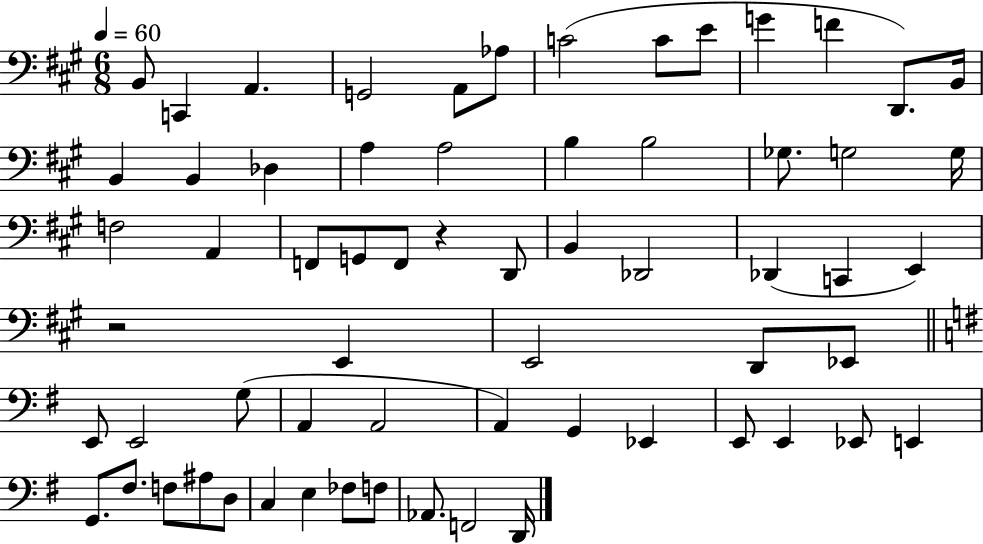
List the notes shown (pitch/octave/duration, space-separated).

B2/e C2/q A2/q. G2/h A2/e Ab3/e C4/h C4/e E4/e G4/q F4/q D2/e. B2/s B2/q B2/q Db3/q A3/q A3/h B3/q B3/h Gb3/e. G3/h G3/s F3/h A2/q F2/e G2/e F2/e R/q D2/e B2/q Db2/h Db2/q C2/q E2/q R/h E2/q E2/h D2/e Eb2/e E2/e E2/h G3/e A2/q A2/h A2/q G2/q Eb2/q E2/e E2/q Eb2/e E2/q G2/e. F#3/e. F3/e A#3/e D3/e C3/q E3/q Fb3/e F3/e Ab2/e. F2/h D2/s